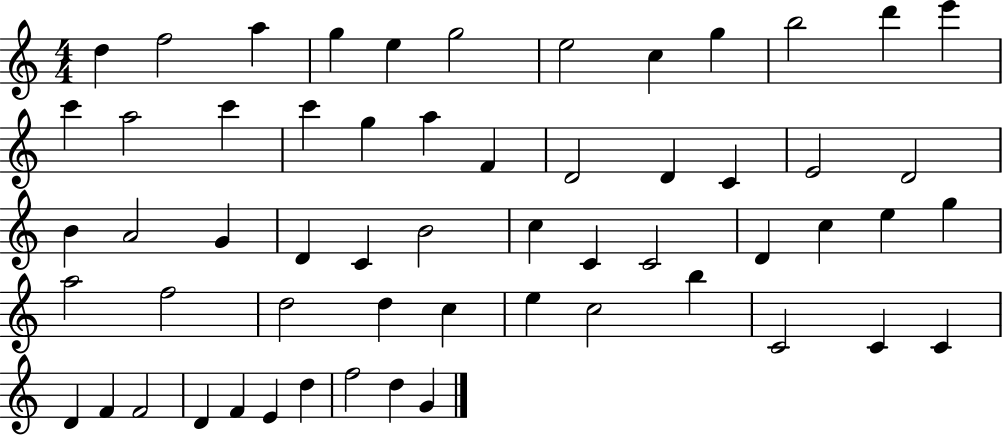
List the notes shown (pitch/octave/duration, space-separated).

D5/q F5/h A5/q G5/q E5/q G5/h E5/h C5/q G5/q B5/h D6/q E6/q C6/q A5/h C6/q C6/q G5/q A5/q F4/q D4/h D4/q C4/q E4/h D4/h B4/q A4/h G4/q D4/q C4/q B4/h C5/q C4/q C4/h D4/q C5/q E5/q G5/q A5/h F5/h D5/h D5/q C5/q E5/q C5/h B5/q C4/h C4/q C4/q D4/q F4/q F4/h D4/q F4/q E4/q D5/q F5/h D5/q G4/q